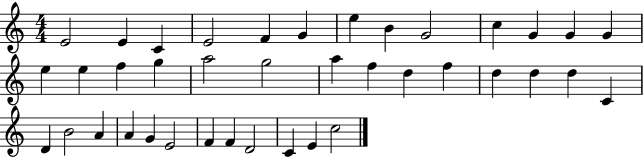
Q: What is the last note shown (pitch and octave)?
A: C5